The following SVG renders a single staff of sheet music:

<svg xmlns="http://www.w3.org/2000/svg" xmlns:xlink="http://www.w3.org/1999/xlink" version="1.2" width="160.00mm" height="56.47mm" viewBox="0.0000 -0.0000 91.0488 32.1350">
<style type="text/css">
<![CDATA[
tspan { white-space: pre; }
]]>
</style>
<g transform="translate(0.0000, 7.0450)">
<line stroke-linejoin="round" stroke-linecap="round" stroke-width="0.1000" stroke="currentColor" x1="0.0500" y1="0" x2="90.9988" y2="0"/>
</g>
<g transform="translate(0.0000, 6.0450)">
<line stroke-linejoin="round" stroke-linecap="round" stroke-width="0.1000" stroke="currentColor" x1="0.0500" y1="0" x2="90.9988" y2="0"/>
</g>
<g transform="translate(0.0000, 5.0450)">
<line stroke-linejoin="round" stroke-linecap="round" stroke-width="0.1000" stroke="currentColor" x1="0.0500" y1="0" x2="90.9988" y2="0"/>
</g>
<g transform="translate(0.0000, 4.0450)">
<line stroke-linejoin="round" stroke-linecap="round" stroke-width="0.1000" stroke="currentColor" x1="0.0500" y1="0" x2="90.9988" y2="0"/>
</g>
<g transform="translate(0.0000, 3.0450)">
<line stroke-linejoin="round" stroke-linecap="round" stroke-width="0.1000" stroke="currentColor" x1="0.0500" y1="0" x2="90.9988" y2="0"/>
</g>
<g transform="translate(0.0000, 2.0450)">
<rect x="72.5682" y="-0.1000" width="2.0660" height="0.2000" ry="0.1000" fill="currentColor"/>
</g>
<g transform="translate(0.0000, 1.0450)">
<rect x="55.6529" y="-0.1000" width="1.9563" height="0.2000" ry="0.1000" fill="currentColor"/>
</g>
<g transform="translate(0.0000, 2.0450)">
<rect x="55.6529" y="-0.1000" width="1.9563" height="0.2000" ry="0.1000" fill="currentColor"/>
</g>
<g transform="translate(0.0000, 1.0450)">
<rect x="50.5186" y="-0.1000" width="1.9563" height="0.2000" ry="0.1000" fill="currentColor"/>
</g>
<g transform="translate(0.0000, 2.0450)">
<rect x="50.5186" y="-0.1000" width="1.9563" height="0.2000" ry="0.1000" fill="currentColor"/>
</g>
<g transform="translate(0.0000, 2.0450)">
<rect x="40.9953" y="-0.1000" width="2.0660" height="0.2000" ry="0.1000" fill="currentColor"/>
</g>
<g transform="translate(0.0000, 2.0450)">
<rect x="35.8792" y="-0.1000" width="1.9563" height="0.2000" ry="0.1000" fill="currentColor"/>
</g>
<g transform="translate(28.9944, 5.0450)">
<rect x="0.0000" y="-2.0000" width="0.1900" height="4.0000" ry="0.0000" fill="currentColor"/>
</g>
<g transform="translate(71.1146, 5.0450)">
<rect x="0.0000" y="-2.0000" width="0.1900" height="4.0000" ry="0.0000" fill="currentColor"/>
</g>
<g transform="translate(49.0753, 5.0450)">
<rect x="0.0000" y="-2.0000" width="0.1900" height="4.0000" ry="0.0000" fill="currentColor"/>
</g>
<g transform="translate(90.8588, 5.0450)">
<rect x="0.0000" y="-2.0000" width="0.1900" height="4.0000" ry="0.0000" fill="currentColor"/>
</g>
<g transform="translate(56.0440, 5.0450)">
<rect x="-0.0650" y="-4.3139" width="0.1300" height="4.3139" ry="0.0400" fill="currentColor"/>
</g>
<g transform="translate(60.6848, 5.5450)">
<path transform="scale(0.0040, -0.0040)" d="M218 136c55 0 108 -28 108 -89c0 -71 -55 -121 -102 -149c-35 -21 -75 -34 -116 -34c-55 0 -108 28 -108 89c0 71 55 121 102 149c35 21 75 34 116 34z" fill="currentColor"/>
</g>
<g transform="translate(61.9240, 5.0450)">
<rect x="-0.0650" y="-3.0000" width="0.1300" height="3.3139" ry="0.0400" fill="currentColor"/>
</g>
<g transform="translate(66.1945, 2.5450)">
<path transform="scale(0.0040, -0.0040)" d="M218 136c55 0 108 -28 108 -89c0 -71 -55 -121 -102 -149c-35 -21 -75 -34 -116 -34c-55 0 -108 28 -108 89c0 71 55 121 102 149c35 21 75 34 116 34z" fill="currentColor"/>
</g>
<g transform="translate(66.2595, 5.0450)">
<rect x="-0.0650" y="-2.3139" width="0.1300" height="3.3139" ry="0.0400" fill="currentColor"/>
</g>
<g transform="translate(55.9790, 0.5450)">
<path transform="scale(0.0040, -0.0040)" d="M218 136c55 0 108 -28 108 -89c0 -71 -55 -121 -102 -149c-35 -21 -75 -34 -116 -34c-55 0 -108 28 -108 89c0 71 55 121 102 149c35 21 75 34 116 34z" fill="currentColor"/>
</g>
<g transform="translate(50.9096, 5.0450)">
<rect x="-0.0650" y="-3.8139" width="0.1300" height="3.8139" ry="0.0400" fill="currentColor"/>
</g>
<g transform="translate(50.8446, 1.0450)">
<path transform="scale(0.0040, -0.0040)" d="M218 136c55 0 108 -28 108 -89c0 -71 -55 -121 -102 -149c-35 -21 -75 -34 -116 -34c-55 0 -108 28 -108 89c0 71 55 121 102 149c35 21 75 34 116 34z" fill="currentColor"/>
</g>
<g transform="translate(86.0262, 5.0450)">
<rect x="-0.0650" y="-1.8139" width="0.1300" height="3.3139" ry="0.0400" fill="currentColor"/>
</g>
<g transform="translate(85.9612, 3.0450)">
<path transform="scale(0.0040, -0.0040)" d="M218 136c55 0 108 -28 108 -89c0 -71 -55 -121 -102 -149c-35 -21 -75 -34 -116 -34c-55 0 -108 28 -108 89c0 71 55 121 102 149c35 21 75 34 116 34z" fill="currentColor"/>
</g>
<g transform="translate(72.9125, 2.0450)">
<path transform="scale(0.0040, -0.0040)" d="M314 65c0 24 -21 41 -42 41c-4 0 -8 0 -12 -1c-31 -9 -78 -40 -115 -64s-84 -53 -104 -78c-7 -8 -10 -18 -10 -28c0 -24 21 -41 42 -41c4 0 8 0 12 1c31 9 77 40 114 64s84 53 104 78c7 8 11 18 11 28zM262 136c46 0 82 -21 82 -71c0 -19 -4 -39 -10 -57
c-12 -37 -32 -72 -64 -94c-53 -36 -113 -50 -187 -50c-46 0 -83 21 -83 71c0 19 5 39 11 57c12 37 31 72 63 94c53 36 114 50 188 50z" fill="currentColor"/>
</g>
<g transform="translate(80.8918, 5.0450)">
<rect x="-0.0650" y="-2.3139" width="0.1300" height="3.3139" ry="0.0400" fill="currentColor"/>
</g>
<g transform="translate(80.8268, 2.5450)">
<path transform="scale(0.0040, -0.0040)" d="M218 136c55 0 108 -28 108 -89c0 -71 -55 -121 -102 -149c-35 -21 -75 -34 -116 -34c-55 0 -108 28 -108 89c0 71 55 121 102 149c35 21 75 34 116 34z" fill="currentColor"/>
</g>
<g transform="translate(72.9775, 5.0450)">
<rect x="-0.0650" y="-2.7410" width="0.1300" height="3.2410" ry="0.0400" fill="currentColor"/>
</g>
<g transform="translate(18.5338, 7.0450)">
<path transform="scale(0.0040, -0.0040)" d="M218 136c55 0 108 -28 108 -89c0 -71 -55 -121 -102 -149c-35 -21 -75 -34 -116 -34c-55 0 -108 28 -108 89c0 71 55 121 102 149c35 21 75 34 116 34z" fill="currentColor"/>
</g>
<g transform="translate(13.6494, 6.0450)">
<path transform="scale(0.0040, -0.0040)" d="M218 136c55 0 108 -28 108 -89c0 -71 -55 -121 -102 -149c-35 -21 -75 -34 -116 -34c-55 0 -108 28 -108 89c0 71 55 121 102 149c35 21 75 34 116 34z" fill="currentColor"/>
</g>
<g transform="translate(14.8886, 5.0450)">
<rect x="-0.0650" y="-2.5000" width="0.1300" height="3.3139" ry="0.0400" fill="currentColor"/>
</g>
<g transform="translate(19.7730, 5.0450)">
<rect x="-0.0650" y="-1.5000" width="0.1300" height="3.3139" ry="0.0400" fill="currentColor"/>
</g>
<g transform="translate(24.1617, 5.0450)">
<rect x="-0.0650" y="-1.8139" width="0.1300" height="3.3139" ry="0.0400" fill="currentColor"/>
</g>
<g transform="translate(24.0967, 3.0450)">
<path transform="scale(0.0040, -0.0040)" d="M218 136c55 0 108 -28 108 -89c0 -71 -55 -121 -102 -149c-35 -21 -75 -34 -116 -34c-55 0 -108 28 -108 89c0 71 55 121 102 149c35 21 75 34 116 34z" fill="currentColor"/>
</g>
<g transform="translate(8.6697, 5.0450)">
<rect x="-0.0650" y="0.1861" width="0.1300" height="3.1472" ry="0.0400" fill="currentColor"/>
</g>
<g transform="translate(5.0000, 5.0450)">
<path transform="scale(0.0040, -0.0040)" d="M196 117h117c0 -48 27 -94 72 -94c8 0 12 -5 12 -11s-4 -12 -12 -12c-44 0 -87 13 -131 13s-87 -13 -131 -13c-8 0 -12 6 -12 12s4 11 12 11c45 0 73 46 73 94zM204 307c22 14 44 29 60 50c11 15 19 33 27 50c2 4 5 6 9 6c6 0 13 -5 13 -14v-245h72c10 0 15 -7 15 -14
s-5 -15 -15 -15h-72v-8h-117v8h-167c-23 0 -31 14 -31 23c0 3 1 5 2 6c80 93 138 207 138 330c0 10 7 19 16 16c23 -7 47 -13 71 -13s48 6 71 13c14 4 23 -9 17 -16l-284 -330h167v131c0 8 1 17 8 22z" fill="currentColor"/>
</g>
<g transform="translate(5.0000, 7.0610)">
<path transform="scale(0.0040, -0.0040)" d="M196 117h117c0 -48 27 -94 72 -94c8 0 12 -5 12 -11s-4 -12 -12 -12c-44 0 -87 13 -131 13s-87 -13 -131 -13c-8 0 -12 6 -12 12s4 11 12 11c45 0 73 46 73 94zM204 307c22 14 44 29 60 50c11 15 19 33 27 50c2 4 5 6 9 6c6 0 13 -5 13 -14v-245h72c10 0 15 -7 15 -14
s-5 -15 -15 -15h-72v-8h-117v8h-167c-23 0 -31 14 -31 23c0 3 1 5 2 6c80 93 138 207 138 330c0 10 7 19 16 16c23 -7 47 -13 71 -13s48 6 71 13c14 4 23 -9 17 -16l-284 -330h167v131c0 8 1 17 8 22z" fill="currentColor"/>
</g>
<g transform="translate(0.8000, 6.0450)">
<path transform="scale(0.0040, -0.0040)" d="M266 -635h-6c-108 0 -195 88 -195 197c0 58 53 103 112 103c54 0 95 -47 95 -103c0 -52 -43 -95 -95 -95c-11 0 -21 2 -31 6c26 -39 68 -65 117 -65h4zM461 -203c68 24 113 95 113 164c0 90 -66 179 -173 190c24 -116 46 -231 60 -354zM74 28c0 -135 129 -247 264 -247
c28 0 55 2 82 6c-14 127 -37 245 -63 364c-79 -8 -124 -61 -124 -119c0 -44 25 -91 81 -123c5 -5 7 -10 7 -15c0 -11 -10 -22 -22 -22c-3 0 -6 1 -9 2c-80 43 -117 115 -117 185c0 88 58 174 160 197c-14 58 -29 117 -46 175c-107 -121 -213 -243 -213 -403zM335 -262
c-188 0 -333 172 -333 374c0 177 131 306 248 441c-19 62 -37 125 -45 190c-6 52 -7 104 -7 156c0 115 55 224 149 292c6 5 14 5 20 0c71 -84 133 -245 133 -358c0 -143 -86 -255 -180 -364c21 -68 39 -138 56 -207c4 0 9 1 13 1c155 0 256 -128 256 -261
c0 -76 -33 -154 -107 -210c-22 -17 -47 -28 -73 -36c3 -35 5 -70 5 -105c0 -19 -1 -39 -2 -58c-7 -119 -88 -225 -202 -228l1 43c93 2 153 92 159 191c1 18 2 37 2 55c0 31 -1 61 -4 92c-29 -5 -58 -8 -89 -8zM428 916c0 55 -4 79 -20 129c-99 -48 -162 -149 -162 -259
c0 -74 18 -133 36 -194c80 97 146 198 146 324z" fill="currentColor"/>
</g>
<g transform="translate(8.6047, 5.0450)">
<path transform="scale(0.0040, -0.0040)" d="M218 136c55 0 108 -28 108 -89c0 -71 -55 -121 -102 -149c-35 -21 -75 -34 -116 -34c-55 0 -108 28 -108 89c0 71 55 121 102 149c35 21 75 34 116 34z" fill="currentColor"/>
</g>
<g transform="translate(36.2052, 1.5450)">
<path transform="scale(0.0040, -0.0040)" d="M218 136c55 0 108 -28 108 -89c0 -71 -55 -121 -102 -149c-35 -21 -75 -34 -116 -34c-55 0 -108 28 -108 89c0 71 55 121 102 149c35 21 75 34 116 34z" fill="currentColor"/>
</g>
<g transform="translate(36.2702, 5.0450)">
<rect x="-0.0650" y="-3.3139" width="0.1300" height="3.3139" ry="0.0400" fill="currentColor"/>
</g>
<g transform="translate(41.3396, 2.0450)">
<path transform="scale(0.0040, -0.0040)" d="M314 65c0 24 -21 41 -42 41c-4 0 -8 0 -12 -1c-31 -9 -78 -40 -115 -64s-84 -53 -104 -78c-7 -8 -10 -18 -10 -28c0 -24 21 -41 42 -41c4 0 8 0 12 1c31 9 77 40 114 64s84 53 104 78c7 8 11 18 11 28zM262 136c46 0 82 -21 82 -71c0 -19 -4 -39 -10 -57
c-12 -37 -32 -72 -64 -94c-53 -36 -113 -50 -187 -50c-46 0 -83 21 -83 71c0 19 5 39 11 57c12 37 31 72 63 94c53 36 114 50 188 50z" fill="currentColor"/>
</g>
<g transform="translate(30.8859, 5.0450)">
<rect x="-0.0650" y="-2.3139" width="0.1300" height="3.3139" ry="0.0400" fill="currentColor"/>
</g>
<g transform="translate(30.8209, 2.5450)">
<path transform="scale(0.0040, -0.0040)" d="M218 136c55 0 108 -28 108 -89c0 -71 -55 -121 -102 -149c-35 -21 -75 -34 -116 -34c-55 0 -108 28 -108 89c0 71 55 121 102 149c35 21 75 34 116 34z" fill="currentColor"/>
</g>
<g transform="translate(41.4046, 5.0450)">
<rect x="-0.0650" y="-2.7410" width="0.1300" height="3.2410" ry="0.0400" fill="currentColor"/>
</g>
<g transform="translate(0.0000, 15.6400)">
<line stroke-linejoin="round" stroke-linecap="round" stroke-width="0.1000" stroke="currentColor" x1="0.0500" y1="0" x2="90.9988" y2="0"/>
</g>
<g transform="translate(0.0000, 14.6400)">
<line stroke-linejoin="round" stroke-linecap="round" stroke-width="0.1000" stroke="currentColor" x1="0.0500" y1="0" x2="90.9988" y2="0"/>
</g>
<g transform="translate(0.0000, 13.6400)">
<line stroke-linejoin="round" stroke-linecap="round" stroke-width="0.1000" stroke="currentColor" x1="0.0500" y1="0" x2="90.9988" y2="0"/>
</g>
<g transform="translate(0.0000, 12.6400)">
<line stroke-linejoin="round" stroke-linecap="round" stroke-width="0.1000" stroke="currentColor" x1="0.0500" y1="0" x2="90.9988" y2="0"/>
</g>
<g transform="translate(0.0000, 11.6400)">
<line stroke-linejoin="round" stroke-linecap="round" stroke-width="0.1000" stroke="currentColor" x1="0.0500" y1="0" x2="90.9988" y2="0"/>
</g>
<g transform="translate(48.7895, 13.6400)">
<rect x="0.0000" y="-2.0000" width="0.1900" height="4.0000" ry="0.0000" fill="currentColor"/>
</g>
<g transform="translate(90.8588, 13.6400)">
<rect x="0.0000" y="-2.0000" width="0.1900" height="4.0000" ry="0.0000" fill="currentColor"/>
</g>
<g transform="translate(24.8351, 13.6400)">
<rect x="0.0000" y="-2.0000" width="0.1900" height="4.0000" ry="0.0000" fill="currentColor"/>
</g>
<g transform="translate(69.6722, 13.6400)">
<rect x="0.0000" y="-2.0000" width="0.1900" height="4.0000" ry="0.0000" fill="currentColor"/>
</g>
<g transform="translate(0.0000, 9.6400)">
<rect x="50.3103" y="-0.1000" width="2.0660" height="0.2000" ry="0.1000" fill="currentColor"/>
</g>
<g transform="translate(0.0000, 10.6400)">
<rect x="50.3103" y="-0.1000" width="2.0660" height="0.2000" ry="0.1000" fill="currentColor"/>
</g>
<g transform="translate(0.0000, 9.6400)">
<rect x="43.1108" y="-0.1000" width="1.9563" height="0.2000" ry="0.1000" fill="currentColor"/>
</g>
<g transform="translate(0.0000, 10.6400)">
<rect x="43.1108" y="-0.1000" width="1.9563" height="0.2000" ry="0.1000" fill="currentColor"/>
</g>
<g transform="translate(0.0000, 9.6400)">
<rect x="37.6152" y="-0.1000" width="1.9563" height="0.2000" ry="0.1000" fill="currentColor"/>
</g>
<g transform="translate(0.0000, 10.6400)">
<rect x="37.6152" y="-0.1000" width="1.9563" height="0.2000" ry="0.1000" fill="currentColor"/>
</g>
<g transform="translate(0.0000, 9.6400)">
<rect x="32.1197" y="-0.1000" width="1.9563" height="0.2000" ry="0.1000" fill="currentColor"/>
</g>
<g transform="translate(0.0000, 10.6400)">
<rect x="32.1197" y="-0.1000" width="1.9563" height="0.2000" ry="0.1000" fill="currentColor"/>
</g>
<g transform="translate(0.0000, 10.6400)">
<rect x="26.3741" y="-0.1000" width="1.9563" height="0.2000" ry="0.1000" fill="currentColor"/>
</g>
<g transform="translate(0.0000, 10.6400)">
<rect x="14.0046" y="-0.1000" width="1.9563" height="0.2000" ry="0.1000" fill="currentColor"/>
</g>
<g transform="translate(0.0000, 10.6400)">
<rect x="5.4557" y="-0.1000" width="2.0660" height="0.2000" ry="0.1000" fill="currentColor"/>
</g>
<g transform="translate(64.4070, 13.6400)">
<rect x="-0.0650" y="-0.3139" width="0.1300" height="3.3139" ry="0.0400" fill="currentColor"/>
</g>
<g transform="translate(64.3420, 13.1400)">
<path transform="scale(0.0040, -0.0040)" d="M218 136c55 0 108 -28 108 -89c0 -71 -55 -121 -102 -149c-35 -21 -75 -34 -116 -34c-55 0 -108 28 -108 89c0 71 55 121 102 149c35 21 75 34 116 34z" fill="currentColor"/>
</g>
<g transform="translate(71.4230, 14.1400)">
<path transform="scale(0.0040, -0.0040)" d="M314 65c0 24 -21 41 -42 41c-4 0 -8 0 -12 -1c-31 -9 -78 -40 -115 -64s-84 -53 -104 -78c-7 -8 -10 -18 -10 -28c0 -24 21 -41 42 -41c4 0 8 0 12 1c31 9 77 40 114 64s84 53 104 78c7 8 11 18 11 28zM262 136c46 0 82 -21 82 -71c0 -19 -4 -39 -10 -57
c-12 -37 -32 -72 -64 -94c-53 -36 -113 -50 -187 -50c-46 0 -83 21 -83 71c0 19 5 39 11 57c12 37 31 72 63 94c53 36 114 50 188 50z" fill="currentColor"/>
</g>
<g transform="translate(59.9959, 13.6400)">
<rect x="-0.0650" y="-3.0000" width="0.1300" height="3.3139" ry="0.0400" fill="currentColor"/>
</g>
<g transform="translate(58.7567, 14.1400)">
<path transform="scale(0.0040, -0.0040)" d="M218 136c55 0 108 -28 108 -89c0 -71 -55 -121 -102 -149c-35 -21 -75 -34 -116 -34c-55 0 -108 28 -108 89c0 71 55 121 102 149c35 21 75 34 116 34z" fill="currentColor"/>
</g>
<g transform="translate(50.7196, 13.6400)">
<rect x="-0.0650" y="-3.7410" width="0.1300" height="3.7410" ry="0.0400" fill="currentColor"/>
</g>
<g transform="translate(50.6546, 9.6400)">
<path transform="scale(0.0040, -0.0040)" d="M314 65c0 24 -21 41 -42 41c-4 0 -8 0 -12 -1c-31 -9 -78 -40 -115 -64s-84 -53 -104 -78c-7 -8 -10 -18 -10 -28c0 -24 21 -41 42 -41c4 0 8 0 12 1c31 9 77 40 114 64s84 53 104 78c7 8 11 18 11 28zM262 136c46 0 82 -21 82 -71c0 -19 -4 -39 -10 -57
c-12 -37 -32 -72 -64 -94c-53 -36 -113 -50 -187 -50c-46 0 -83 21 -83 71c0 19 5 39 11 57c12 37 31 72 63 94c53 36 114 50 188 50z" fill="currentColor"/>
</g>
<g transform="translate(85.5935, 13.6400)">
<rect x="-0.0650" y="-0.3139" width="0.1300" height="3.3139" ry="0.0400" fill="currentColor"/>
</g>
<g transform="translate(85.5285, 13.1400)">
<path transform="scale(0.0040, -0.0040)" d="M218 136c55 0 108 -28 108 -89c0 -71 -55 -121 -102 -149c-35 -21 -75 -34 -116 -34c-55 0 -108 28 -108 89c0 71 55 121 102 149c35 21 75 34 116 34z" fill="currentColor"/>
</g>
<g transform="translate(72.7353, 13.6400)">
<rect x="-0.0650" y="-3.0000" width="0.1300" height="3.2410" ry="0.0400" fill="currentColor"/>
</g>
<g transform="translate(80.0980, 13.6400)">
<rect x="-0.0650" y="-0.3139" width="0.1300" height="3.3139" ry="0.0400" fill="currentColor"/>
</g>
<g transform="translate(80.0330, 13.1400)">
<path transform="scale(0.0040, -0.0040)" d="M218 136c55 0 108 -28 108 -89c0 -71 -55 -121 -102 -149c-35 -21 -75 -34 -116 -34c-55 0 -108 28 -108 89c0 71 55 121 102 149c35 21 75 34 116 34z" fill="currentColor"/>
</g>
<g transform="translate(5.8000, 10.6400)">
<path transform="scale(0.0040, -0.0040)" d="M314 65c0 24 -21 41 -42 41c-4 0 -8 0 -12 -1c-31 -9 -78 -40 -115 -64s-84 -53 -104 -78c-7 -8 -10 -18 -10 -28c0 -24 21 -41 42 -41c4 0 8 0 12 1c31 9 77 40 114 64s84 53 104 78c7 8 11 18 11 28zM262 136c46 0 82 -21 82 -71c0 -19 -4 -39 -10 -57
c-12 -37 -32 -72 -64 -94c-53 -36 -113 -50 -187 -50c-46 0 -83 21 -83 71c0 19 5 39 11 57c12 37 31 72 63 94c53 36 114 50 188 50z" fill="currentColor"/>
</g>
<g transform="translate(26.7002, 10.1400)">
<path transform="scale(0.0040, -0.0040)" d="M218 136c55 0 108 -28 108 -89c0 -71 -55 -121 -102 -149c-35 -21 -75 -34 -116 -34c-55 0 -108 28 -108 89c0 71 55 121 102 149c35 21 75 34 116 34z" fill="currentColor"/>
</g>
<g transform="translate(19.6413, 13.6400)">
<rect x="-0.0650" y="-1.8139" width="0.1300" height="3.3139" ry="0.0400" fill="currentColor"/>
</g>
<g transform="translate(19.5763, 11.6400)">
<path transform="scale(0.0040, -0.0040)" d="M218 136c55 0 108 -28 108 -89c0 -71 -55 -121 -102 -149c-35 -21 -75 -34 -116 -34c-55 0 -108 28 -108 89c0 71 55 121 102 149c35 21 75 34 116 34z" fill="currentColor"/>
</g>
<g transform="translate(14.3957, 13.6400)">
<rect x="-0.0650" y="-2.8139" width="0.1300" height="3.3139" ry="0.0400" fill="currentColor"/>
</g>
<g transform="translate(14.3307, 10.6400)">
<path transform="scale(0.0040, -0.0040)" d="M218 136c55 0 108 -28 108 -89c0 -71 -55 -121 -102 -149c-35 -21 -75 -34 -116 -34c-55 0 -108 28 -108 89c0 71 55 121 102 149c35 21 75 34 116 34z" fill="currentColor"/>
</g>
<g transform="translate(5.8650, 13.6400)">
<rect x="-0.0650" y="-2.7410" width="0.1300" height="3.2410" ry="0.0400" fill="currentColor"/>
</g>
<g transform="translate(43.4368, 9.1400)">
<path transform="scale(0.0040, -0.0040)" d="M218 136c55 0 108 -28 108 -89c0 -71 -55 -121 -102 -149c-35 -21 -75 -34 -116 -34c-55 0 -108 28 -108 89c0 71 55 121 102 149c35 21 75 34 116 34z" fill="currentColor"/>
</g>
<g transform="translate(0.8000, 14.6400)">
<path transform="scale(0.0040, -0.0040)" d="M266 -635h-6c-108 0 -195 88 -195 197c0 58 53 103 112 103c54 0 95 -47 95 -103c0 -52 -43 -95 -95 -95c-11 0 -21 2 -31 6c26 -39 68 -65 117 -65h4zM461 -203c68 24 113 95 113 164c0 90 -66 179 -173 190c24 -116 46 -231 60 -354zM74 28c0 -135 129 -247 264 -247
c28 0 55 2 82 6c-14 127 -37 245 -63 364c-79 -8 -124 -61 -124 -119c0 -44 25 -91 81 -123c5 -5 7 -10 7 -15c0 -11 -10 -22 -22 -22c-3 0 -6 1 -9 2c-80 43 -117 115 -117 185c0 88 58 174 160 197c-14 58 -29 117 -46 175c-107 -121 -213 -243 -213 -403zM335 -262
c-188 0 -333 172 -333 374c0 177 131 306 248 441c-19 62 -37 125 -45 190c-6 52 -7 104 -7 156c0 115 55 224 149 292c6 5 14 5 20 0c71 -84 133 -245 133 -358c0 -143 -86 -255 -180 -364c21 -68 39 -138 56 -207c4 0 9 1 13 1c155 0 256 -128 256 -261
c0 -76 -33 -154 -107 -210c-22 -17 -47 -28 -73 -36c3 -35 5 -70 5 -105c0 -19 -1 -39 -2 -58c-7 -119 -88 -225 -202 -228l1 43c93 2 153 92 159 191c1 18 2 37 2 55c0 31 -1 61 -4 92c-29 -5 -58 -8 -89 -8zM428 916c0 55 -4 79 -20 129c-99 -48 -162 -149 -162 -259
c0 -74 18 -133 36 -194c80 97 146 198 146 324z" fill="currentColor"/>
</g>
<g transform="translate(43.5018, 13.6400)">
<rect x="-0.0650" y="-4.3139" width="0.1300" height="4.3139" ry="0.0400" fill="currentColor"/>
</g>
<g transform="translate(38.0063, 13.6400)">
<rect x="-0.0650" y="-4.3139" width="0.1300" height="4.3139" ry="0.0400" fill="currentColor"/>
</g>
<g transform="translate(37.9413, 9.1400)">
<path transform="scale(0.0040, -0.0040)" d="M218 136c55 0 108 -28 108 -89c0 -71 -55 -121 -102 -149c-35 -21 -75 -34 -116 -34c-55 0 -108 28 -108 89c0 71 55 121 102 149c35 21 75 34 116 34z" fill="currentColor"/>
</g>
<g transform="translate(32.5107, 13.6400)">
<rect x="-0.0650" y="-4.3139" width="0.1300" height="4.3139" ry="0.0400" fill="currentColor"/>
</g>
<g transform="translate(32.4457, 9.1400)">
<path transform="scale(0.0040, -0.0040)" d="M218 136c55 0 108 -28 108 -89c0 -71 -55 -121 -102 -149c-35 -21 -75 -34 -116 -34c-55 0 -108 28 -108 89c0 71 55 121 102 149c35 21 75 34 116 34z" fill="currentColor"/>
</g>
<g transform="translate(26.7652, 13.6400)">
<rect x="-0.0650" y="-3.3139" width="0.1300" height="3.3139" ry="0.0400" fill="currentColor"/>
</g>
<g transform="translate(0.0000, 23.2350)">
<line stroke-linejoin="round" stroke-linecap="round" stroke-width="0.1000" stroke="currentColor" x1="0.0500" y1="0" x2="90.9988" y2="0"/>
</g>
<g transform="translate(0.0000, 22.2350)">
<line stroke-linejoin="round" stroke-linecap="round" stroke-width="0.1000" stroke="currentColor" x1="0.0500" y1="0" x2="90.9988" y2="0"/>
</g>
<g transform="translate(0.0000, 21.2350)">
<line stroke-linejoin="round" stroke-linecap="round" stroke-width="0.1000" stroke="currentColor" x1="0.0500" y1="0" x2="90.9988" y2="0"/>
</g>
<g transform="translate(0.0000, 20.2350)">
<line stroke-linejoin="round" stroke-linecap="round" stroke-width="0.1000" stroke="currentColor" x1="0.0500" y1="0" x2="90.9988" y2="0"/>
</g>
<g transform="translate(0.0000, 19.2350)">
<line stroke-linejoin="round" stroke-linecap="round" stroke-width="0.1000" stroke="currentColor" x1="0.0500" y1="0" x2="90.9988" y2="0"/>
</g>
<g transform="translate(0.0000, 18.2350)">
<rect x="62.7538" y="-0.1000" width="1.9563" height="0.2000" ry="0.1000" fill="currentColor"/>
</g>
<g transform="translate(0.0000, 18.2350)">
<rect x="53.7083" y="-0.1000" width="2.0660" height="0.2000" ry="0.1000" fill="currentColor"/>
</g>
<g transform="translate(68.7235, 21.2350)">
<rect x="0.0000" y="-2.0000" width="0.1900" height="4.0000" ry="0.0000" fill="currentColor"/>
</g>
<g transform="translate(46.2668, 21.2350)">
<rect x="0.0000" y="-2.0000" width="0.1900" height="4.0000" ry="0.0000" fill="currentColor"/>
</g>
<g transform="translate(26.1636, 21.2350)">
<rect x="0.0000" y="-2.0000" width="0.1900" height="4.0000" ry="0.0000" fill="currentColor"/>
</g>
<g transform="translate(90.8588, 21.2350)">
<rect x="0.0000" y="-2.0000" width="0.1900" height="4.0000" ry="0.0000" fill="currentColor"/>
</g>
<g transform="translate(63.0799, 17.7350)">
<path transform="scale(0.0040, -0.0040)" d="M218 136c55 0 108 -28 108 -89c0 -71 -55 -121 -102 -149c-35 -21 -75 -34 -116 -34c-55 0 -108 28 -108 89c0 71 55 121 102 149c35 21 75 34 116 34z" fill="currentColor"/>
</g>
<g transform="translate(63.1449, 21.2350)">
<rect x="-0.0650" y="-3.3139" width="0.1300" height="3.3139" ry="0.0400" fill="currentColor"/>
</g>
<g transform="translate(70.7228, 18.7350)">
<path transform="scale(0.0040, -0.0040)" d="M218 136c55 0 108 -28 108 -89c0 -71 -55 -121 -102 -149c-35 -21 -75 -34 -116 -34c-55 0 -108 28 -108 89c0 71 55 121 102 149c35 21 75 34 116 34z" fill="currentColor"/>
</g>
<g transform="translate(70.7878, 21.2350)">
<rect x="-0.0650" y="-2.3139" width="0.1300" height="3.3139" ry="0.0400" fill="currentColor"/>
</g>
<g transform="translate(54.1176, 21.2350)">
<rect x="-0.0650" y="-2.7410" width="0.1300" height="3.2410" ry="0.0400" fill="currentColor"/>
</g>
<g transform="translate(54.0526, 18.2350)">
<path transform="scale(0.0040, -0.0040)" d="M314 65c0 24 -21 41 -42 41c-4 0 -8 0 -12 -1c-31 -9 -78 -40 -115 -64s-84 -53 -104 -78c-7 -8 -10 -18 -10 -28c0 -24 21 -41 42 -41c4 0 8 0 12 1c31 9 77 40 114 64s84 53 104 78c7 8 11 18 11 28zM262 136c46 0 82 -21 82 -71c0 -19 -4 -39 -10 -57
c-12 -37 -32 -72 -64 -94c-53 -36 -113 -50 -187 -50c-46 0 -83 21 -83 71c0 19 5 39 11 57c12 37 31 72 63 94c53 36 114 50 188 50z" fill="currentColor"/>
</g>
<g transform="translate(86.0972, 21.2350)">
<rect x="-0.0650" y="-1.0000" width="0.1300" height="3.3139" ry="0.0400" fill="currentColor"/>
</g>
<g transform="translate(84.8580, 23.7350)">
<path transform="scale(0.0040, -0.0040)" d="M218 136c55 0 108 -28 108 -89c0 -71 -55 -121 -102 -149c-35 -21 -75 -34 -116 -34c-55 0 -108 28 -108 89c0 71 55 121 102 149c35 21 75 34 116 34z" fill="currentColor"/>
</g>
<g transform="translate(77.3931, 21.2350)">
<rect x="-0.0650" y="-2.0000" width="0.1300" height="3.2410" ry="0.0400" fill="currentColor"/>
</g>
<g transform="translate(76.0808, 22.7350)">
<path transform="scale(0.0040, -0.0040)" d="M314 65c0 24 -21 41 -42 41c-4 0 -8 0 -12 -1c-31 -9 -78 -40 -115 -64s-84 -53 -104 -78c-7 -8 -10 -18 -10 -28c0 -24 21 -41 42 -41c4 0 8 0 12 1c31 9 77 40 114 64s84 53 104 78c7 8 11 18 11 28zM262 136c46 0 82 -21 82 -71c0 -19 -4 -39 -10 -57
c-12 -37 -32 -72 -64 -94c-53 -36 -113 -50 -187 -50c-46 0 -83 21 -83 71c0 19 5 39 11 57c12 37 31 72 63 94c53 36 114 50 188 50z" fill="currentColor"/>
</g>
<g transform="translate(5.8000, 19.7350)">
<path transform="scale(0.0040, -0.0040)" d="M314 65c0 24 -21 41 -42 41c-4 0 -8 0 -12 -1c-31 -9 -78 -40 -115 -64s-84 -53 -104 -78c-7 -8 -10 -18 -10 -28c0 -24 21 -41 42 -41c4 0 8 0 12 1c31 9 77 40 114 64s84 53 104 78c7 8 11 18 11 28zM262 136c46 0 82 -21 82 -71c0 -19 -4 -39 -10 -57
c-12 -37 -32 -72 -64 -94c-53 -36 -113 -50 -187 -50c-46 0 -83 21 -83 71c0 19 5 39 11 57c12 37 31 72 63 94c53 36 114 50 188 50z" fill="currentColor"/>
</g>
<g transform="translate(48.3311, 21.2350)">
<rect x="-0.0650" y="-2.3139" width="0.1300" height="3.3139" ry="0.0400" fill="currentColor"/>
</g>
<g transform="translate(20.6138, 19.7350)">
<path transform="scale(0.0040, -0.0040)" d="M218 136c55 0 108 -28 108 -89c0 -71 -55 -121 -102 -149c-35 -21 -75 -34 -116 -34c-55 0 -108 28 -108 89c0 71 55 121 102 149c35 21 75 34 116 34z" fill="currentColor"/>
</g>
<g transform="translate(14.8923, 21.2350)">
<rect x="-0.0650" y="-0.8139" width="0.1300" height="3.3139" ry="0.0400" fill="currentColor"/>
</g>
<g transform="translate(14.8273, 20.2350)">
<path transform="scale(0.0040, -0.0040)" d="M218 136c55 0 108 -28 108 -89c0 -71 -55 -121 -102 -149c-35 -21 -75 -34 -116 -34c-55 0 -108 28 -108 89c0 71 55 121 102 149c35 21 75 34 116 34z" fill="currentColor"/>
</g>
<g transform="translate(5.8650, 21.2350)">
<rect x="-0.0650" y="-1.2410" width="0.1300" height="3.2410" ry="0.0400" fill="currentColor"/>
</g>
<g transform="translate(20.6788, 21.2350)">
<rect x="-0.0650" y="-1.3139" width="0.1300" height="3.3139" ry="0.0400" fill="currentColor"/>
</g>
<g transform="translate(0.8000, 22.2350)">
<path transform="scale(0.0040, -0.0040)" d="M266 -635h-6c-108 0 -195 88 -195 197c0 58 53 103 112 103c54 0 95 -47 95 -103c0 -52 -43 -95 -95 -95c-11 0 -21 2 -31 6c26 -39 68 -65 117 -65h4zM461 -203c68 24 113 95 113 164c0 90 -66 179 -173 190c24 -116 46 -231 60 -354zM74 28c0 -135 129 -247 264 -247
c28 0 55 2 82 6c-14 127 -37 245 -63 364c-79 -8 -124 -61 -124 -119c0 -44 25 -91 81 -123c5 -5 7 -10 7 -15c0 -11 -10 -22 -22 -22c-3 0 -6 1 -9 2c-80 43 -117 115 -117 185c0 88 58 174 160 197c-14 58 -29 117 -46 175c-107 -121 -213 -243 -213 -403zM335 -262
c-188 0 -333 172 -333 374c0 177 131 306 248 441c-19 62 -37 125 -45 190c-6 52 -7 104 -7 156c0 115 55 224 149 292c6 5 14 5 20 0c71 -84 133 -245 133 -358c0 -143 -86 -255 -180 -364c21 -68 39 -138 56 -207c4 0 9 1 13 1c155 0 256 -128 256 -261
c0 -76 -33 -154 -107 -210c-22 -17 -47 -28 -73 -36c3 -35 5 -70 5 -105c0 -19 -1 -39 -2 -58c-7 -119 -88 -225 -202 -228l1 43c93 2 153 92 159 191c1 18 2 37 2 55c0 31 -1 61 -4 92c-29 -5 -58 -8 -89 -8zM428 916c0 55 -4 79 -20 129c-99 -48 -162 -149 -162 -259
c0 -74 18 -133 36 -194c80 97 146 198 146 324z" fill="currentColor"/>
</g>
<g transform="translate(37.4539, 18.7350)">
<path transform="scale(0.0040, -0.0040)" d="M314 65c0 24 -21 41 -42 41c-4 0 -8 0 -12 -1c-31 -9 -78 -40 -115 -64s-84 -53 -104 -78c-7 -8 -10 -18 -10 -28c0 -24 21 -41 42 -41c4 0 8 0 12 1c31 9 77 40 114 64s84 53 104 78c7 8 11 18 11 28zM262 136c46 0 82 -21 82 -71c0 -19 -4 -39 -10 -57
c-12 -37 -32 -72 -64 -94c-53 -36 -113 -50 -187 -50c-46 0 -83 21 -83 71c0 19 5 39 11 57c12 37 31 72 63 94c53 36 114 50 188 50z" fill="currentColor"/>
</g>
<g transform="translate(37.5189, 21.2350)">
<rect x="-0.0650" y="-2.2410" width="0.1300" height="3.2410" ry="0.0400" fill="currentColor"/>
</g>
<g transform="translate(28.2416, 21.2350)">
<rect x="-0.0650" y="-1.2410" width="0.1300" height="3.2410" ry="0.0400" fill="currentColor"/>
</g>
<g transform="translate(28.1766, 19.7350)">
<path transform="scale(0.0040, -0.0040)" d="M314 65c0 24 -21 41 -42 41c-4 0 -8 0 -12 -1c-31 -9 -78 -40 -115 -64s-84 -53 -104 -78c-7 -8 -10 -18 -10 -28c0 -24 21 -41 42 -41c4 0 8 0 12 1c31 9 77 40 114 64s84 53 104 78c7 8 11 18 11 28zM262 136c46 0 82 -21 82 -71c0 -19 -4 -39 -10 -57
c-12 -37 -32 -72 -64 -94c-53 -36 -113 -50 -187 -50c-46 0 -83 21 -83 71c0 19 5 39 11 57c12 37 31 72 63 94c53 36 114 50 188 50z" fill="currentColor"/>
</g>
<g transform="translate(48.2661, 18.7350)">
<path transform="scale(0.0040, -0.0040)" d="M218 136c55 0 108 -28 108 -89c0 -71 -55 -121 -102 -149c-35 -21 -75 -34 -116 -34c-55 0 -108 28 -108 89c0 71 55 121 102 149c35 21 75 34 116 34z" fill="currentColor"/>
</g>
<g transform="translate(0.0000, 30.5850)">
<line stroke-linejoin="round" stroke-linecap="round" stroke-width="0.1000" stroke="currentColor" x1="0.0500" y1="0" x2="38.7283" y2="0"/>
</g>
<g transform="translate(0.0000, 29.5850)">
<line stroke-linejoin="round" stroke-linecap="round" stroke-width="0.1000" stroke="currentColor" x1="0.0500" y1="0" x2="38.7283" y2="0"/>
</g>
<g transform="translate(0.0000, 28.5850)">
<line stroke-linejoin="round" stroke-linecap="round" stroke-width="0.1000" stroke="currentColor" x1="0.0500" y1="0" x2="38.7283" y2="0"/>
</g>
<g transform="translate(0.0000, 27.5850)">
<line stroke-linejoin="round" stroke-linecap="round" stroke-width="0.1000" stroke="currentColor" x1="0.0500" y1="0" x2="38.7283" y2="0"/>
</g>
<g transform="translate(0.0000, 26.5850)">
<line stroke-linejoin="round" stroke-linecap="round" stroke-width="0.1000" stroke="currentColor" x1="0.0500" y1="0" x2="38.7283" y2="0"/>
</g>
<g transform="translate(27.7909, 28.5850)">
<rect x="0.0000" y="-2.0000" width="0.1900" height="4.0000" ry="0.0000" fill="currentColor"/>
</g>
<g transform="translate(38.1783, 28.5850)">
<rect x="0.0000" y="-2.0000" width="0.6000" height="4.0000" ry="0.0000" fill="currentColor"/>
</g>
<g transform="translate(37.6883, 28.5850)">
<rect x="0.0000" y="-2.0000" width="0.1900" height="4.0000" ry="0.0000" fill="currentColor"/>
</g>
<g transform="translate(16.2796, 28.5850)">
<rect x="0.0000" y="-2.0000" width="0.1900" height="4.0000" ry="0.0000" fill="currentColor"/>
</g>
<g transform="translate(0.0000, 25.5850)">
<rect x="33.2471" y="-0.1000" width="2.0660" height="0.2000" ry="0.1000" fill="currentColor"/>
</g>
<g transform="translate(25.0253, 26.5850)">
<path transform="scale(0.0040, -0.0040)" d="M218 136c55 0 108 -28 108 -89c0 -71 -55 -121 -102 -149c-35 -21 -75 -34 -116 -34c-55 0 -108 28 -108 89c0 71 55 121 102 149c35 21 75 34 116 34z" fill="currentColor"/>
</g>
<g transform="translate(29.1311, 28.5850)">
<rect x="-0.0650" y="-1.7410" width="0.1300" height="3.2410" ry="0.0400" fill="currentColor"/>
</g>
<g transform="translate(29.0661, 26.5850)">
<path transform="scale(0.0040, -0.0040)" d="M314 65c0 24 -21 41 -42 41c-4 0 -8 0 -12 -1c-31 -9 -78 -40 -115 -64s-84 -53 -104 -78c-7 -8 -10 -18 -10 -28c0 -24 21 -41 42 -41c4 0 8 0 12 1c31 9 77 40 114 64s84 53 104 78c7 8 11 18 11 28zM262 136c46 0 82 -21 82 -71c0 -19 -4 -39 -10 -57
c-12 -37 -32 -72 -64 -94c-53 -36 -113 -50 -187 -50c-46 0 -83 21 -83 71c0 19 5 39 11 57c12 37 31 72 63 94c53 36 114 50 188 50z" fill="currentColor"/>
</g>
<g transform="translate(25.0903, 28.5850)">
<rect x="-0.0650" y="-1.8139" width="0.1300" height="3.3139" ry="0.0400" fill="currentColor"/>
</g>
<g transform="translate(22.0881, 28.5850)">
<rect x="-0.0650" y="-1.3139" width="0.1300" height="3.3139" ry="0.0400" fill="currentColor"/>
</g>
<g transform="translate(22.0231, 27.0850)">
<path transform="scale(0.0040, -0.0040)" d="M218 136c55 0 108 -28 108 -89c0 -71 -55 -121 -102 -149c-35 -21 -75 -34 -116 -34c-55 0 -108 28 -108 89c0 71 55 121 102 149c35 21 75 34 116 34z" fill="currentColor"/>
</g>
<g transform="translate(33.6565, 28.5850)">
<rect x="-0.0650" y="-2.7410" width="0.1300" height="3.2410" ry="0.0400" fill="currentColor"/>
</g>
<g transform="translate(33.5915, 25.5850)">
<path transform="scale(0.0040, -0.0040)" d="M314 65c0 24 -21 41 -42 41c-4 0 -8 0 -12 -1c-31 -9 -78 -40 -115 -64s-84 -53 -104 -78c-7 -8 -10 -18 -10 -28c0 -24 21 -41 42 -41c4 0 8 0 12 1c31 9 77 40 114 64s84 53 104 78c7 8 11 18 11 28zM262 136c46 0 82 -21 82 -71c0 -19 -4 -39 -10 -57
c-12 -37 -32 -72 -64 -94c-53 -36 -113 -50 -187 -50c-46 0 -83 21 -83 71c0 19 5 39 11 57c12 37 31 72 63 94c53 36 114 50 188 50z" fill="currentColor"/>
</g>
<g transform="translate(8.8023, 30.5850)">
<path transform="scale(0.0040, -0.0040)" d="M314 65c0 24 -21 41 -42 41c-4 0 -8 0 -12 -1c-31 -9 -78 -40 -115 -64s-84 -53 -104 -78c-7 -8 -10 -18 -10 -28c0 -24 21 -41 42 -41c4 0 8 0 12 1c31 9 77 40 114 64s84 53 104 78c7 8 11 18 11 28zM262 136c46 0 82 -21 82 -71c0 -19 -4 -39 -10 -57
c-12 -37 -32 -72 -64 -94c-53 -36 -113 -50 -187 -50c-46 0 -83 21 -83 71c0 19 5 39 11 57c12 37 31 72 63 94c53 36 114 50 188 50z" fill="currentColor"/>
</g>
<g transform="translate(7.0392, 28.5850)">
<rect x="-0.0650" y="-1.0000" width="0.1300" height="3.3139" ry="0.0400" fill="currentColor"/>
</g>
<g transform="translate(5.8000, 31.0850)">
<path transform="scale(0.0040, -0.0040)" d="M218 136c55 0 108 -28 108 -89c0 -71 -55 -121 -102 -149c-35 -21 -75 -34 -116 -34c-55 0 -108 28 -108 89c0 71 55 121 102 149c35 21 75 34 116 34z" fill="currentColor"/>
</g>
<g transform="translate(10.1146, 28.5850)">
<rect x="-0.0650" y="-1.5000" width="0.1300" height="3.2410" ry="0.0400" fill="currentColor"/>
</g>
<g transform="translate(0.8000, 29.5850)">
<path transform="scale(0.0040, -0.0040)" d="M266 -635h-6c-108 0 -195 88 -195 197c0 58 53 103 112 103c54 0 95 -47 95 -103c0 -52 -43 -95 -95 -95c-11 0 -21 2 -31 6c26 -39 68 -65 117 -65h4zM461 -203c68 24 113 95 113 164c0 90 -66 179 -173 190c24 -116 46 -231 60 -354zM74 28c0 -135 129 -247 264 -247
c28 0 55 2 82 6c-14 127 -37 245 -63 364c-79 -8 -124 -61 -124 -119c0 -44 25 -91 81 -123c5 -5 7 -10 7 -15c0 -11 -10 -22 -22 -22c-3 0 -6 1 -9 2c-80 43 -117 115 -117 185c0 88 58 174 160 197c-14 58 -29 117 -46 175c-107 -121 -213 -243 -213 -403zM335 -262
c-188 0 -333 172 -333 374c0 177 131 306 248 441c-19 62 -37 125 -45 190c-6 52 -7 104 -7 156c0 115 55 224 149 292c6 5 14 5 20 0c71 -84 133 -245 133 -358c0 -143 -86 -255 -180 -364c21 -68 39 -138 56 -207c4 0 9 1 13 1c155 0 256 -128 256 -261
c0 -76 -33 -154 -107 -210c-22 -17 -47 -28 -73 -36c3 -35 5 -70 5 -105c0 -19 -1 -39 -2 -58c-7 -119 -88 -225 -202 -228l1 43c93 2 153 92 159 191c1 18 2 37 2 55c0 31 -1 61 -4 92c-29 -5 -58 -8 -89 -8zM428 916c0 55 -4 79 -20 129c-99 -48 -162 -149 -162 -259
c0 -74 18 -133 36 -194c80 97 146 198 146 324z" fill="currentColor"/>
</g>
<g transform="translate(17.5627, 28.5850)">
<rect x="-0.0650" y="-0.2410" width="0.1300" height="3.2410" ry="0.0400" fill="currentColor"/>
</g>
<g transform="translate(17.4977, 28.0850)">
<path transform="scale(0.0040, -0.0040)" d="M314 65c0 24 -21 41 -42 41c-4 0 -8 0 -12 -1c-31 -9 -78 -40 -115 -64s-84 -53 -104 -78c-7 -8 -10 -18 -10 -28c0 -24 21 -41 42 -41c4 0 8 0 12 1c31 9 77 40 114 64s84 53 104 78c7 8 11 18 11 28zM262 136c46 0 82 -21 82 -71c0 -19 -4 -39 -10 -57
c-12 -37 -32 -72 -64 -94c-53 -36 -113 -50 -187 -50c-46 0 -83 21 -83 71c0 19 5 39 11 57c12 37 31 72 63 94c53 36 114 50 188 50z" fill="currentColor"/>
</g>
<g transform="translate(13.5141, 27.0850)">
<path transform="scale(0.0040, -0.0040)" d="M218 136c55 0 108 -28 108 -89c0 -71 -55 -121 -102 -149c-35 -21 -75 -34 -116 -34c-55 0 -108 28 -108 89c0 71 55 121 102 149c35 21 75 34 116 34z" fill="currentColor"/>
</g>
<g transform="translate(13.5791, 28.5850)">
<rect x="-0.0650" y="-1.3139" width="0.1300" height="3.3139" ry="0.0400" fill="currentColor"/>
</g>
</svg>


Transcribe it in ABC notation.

X:1
T:
M:4/4
L:1/8
K:C
B2 G2 E2 f2 | g2 b2 a4 | c'2 d'2 A2 g2 | a4 g2 f2 |
a4 a2 f2 | b2 d'2 d'2 d'2 | c'4 A2 c2 | A4 c2 c2 |
e4 d2 e2 | e4 g4 | g2 a4 b2 | g2 F4 D2 |
D2 E4 e2 | c4 e2 f2 | f4 a4 |]